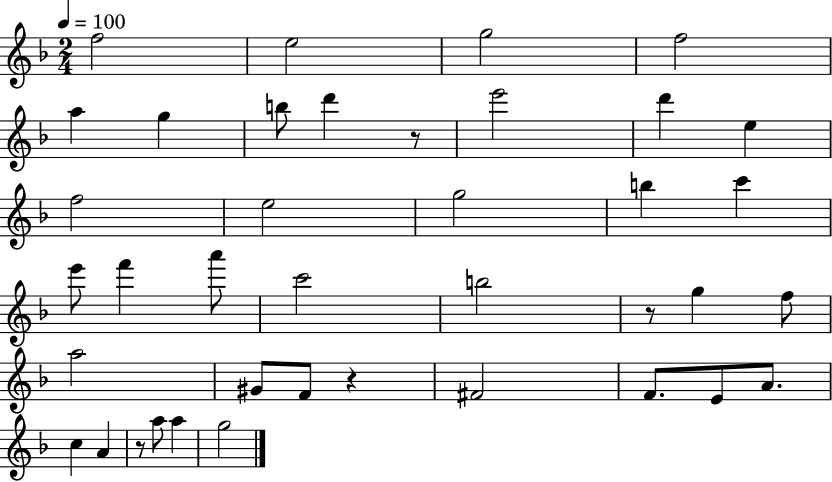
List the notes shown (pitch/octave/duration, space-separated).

F5/h E5/h G5/h F5/h A5/q G5/q B5/e D6/q R/e E6/h D6/q E5/q F5/h E5/h G5/h B5/q C6/q E6/e F6/q A6/e C6/h B5/h R/e G5/q F5/e A5/h G#4/e F4/e R/q F#4/h F4/e. E4/e A4/e. C5/q A4/q R/e A5/e A5/q G5/h